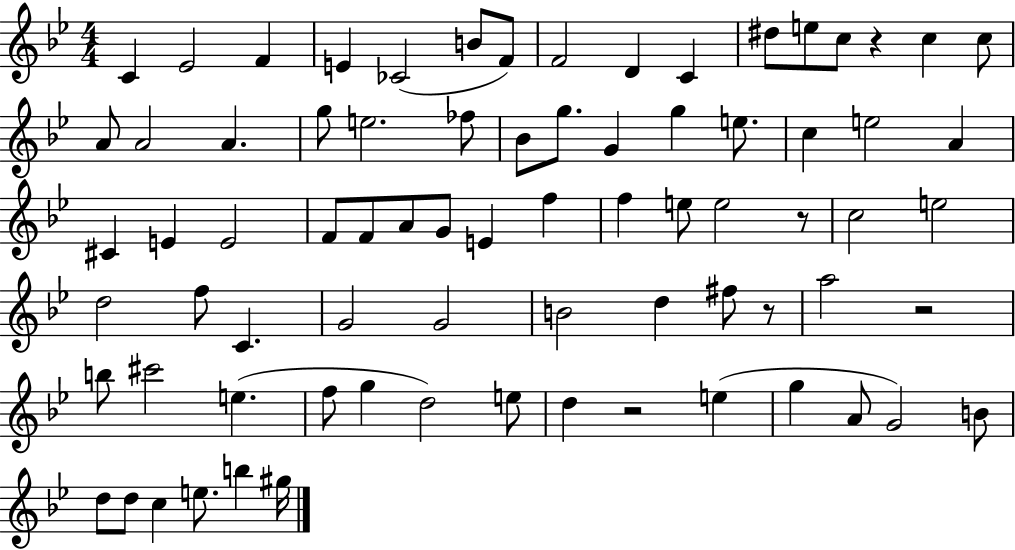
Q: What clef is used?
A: treble